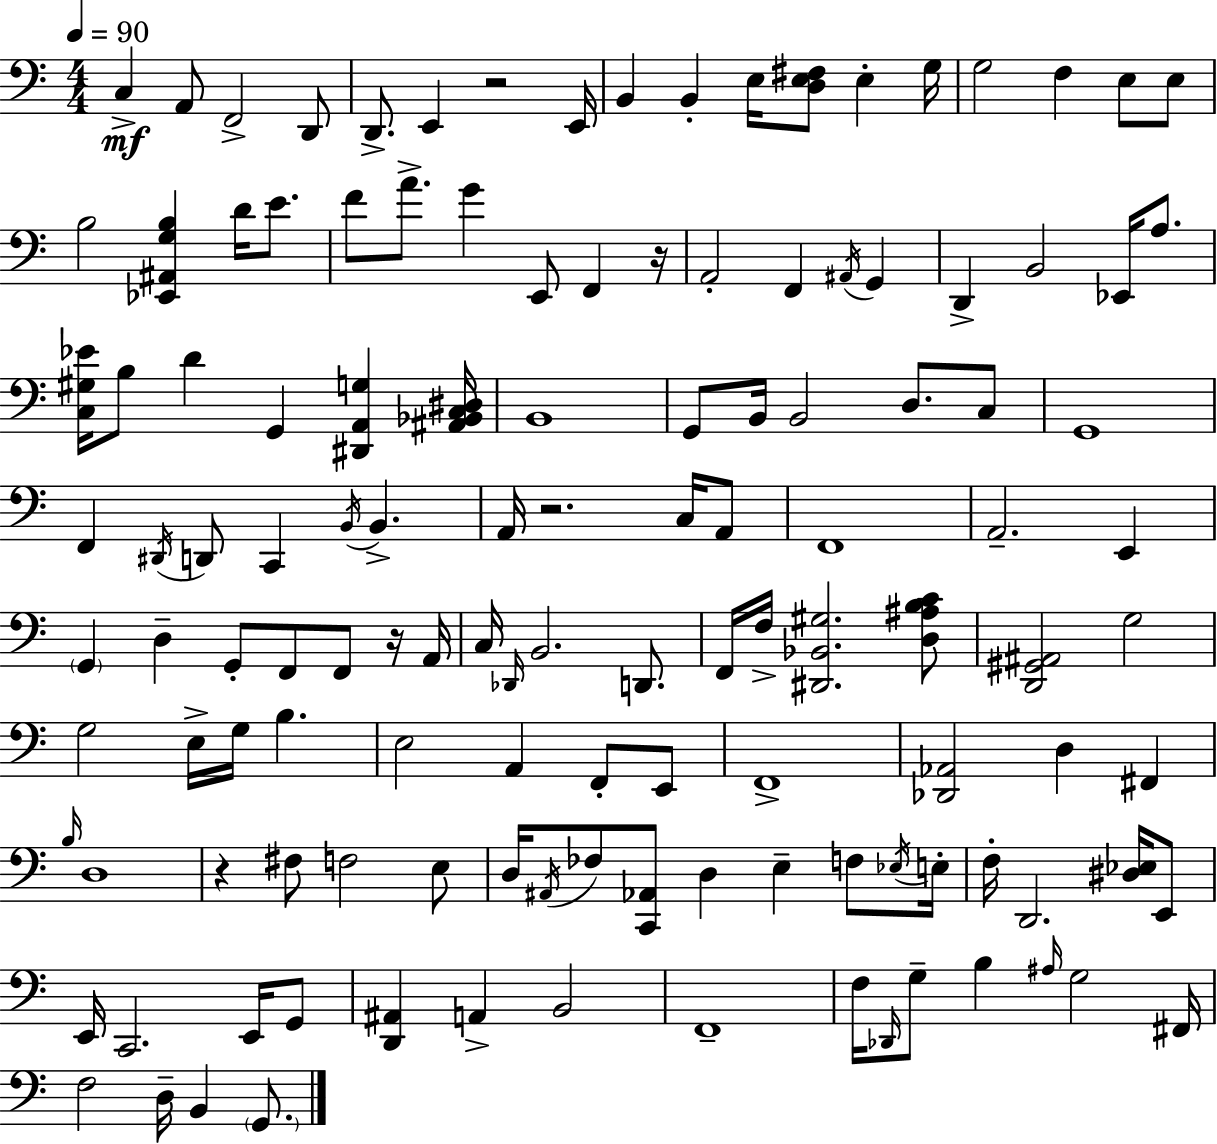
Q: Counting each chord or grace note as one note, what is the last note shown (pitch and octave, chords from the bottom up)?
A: G2